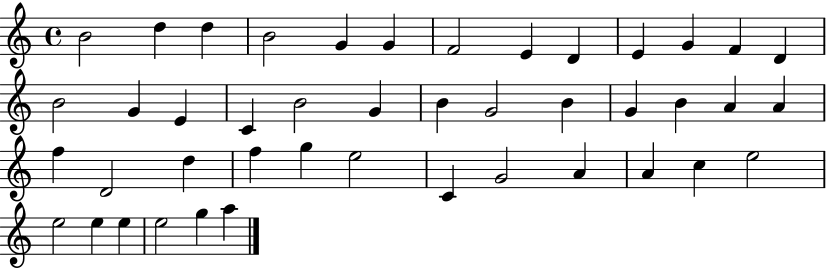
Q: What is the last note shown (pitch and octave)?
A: A5